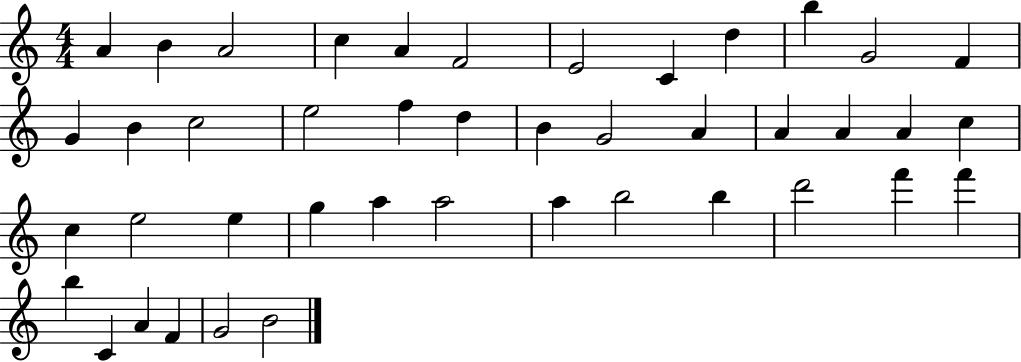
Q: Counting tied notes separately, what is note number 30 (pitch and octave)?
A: A5